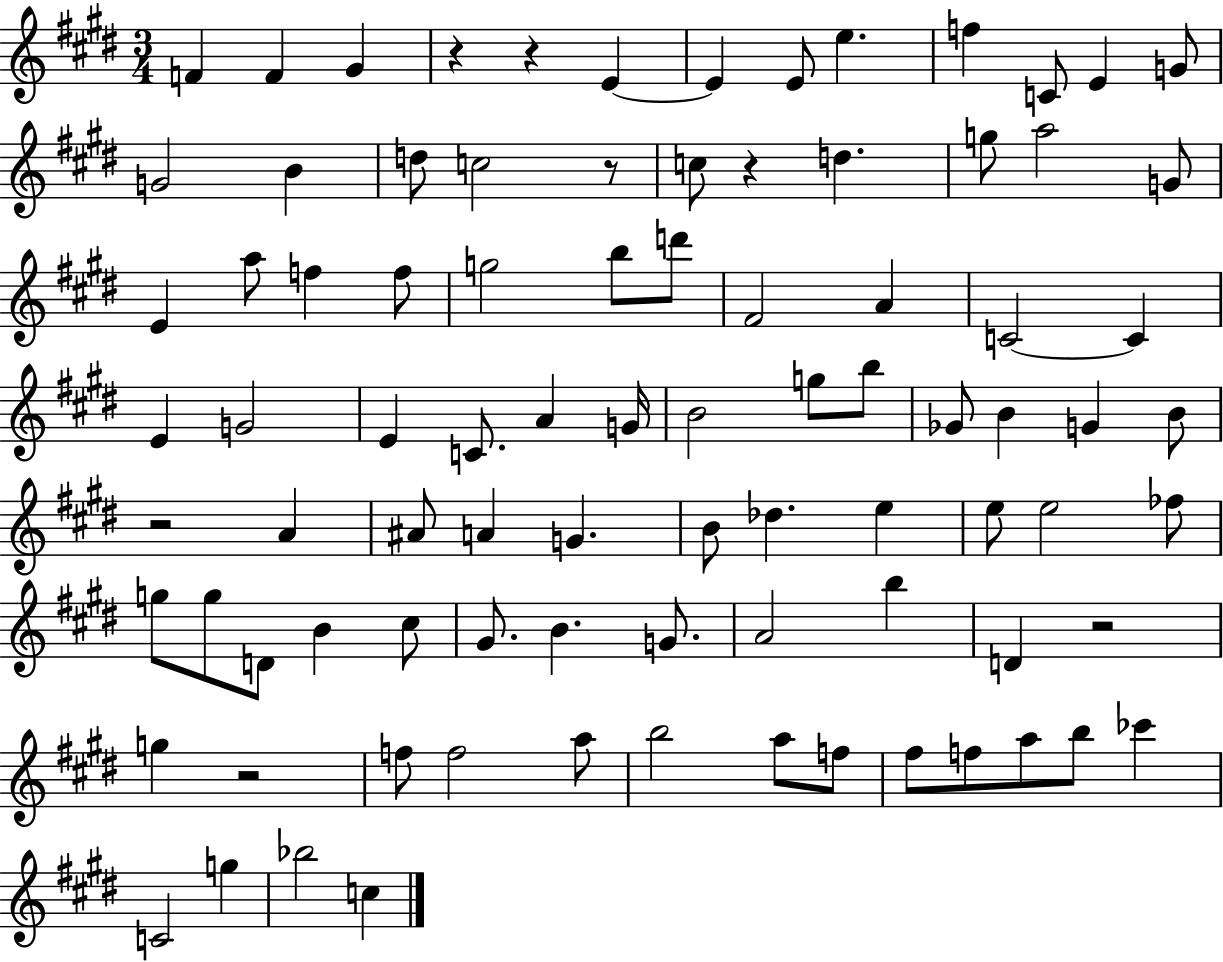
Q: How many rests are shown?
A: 7